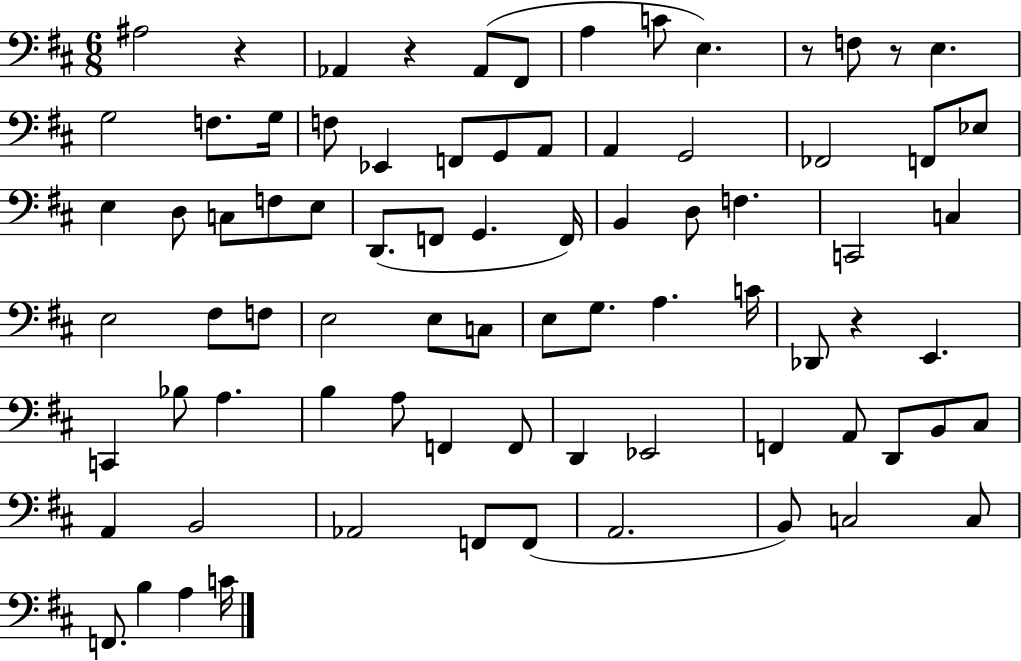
{
  \clef bass
  \numericTimeSignature
  \time 6/8
  \key d \major
  ais2 r4 | aes,4 r4 aes,8( fis,8 | a4 c'8 e4.) | r8 f8 r8 e4. | \break g2 f8. g16 | f8 ees,4 f,8 g,8 a,8 | a,4 g,2 | fes,2 f,8 ees8 | \break e4 d8 c8 f8 e8 | d,8.( f,8 g,4. f,16) | b,4 d8 f4. | c,2 c4 | \break e2 fis8 f8 | e2 e8 c8 | e8 g8. a4. c'16 | des,8 r4 e,4. | \break c,4 bes8 a4. | b4 a8 f,4 f,8 | d,4 ees,2 | f,4 a,8 d,8 b,8 cis8 | \break a,4 b,2 | aes,2 f,8 f,8( | a,2. | b,8) c2 c8 | \break f,8. b4 a4 c'16 | \bar "|."
}